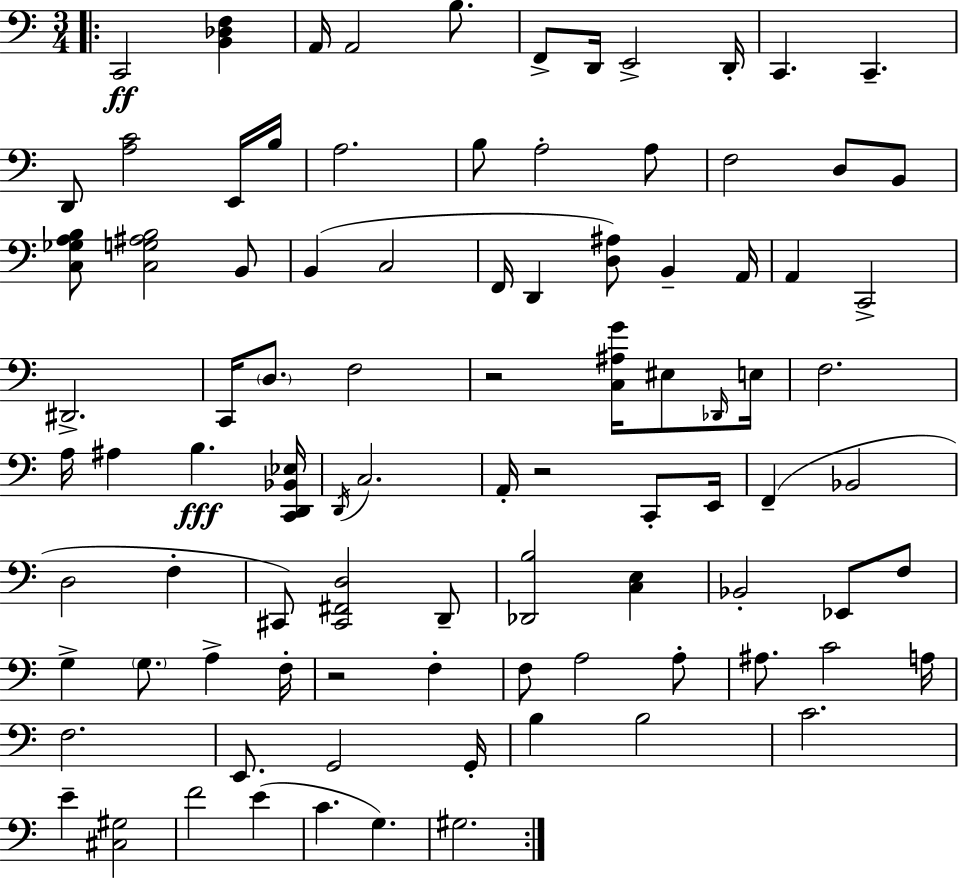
{
  \clef bass
  \numericTimeSignature
  \time 3/4
  \key a \minor
  \repeat volta 2 { \bar ".|:" c,2\ff <b, des f>4 | a,16 a,2 b8. | f,8-> d,16 e,2-> d,16-. | c,4. c,4.-- | \break d,8 <a c'>2 e,16 b16 | a2. | b8 a2-. a8 | f2 d8 b,8 | \break <c ges a b>8 <c g ais b>2 b,8 | b,4( c2 | f,16 d,4 <d ais>8) b,4-- a,16 | a,4 c,2-> | \break dis,2.-> | c,16 \parenthesize d8. f2 | r2 <c ais g'>16 eis8 \grace { des,16 } e16 | f2. | \break a16 ais4 b4.\fff <c, d, bes, ees>16 | \acciaccatura { d,16 } c2. | a,16-. r2 c,8-. e,16 | f,4--( bes,2 | \break d2 f4-. | cis,8) <cis, fis, d>2 d,8-- | <des, b>2 <c e>4 | bes,2-. ees,8 f8 | \break g4-> \parenthesize g8. a4-> f16-. | r2 f4-. | f8 a2 a8-. | ais8. c'2 a16 | \break f2. | e,8. g,2 g,16-. | b4 b2 | c'2. | \break e'4-- <cis gis>2 | f'2 e'4( | c'4. g4.) | gis2. | \break }
}